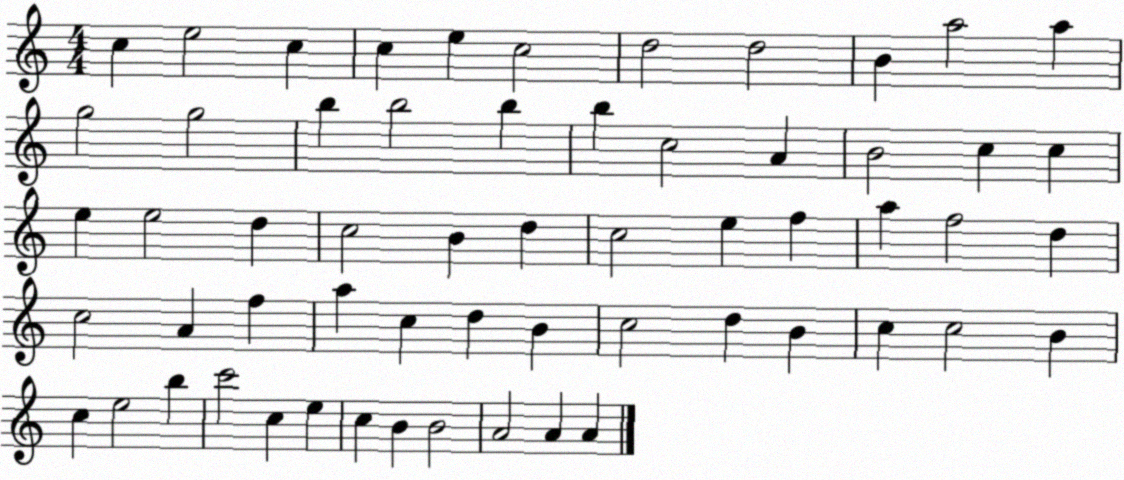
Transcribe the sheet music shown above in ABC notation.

X:1
T:
M:4/4
L:1/8
K:C
c2 e4 c2 | c2 e2 c4 | d4 d4 | B2 a4 a2 |
g4 g4 | b2 b4 b2 | b2 c4 A2 | B4 c2 c2 |
e2 e4 d2 | c4 B2 d2 | c4 e2 f2 | a2 f4 d2 |
c4 A2 f2 | a2 c2 d2 B2 | c4 d2 B2 | c2 c4 B2 |
c2 e4 b2 | c'4 c2 e2 | c2 B2 B4 | A4 A2 A2 |]